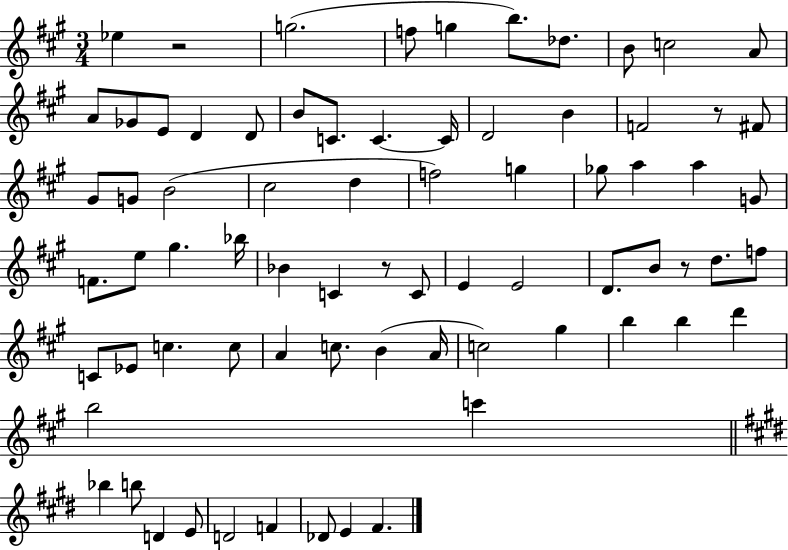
X:1
T:
M:3/4
L:1/8
K:A
_e2 z4 | (=g6 | =f =g2 b3/2) _d3/2 | B =c4 A |
A _G E D2 D | B =C3/2 =C3- =C/2 | D4 B2 | =F4 z ^F |
G =G (B4 | c4 d2 | =f4) =g2 | _g a2 a2 =G |
=F3/2 e g3 _b/2 | _B2 =C2 z =C | E2 E4 | D3/2 B z d3/2 =f |
=C _E =c3 =c | A2 =c3/2 (B2 A/2 | =c4) g2 | b2 b2 d'2 |
b4 =c'2 ||
K:E
_b2 =b =D2 E | =D4 =F2 | _D E2 F3 |]